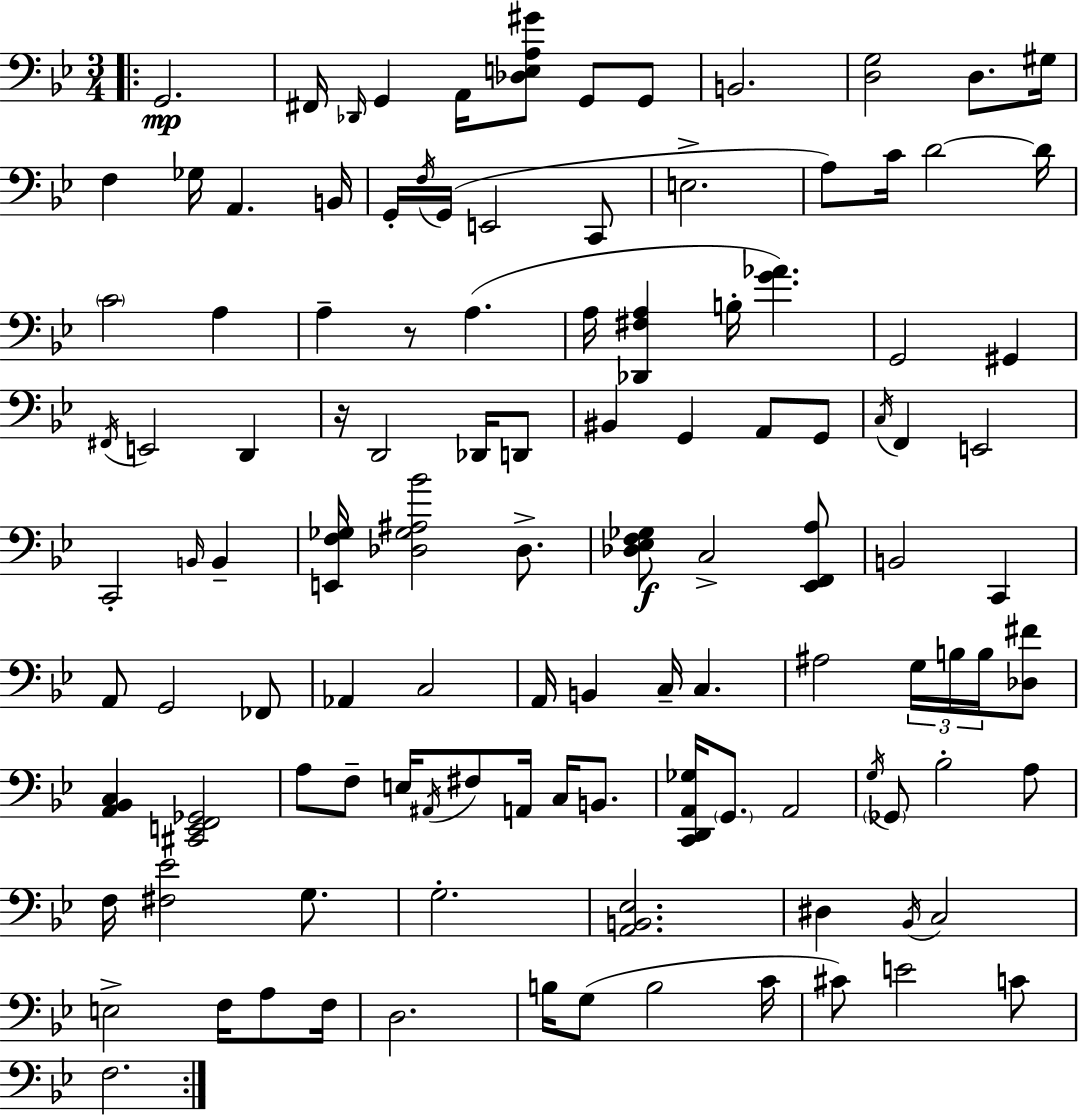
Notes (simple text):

G2/h. F#2/s {Db2/s} G2/q A2/s [Db3,E3,A3,G#4]/e G2/e G2/e B2/h. [D3,G3]/h D3/e. G#3/s F3/q Gb3/s A2/q. B2/s G2/s {F3/s} G2/s E2/h C2/e E3/h. A3/e C4/s D4/h D4/s C4/h A3/q A3/q R/e A3/q. A3/s [Db2,F#3,A3]/q B3/s [G4,Ab4]/q. G2/h G#2/q {F#2/s} E2/h D2/q R/s D2/h Db2/s D2/e B#2/q G2/q A2/e G2/e {C3/s} F2/q E2/h C2/h {B2/s} B2/q [E2,F3,Gb3]/s [Db3,Gb3,A#3,Bb4]/h Db3/e. [Db3,Eb3,F3,Gb3]/e C3/h [Eb2,F2,A3]/e B2/h C2/q A2/e G2/h Fb2/e Ab2/q C3/h A2/s B2/q C3/s C3/q. A#3/h 3(G3/s B3/s B3/s) [Db3,F#4]/e [A2,Bb2,C3]/q [C#2,E2,F2,Gb2]/h A3/e F3/e E3/s {A#2/s} F#3/e A2/s C3/s B2/e. [C2,D2,A2,Gb3]/s G2/e. A2/h {G3/s} Gb2/e Bb3/h A3/e F3/s [F#3,Eb4]/h G3/e. G3/h. [A2,B2,Eb3]/h. D#3/q {Bb2/s} C3/h E3/h F3/s A3/e F3/s D3/h. B3/s G3/e B3/h C4/s C#4/e E4/h C4/e F3/h.